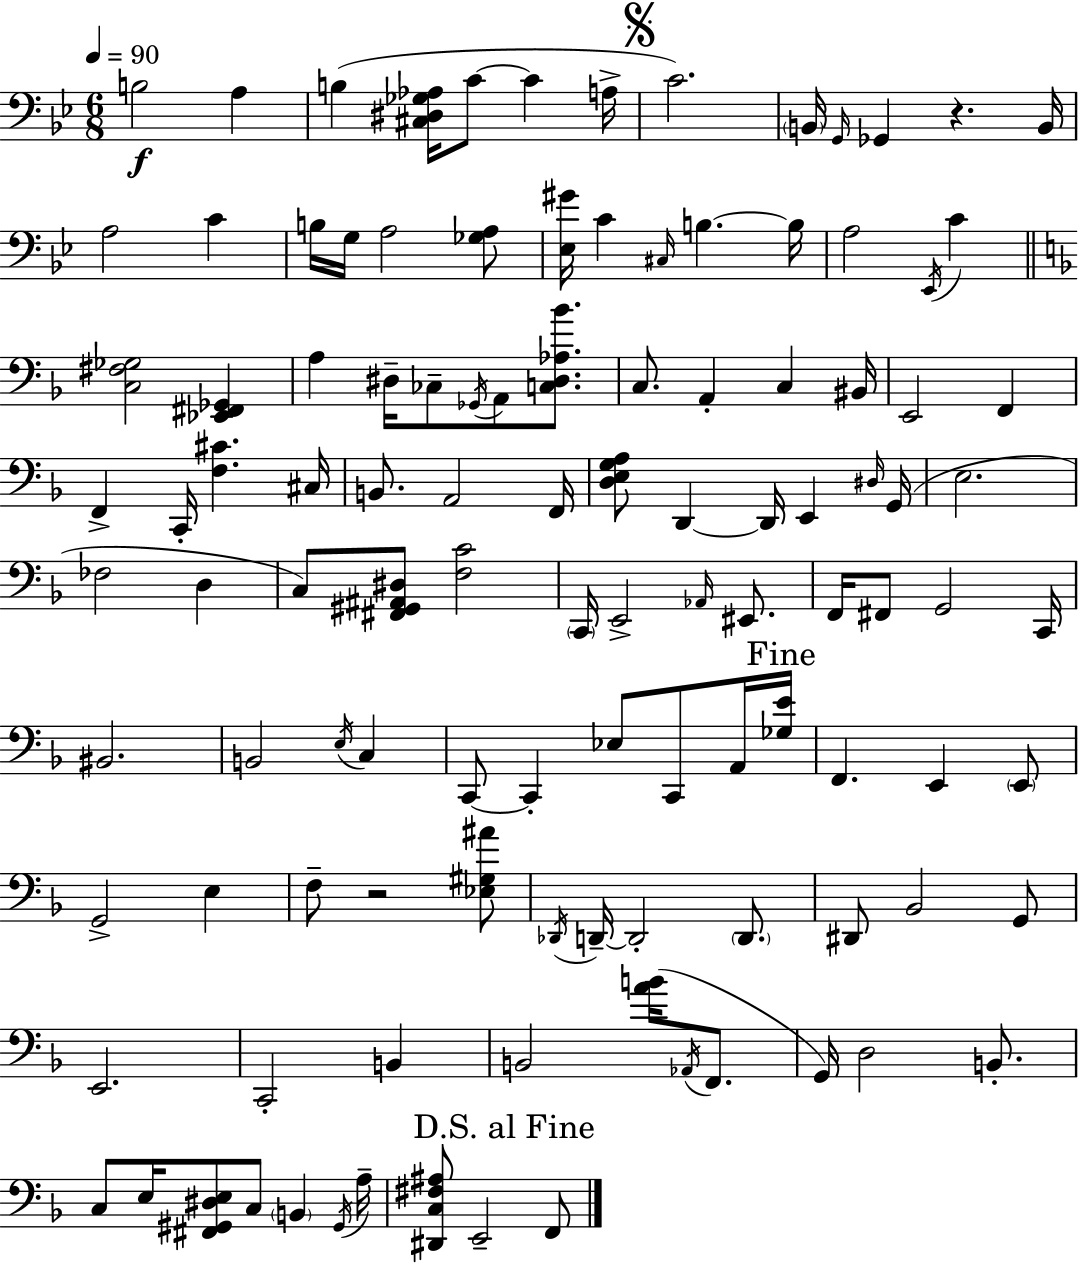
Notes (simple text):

B3/h A3/q B3/q [C#3,D#3,Gb3,Ab3]/s C4/e C4/q A3/s C4/h. B2/s {G2/s} Gb2/q R/q. B2/s A3/h C4/q B3/s G3/s A3/h [Gb3,A3]/e [Eb3,G#4]/s C4/q {C#3/s} B3/q. B3/s A3/h {Eb2/s} C4/q [C3,F#3,Gb3]/h [Eb2,F#2,Gb2]/q A3/q D#3/s Cb3/e {Gb2/s} A2/e [C3,D#3,Ab3,Bb4]/e. C3/e. A2/q C3/q B#2/s E2/h F2/q F2/q C2/s [F3,C#4]/q. C#3/s B2/e. A2/h F2/s [D3,E3,G3,A3]/e D2/q D2/s E2/q {D#3/s} G2/s E3/h. Fb3/h D3/q C3/e [F#2,G#2,A#2,D#3]/e [F3,C4]/h C2/s E2/h {Ab2/s} E#2/e. F2/s F#2/e G2/h C2/s B#2/h. B2/h {E3/s} C3/q C2/e C2/q Eb3/e C2/e A2/s [Gb3,E4]/s F2/q. E2/q E2/e G2/h E3/q F3/e R/h [Eb3,G#3,A#4]/e {Db2/s} D2/s D2/h D2/e. D#2/e Bb2/h G2/e E2/h. C2/h B2/q B2/h [A4,B4]/s {Ab2/s} F2/e. G2/s D3/h B2/e. C3/e E3/s [F#2,G#2,D#3,E3]/e C3/e B2/q {G#2/s} A3/s [D#2,C3,F#3,A#3]/e E2/h F2/e